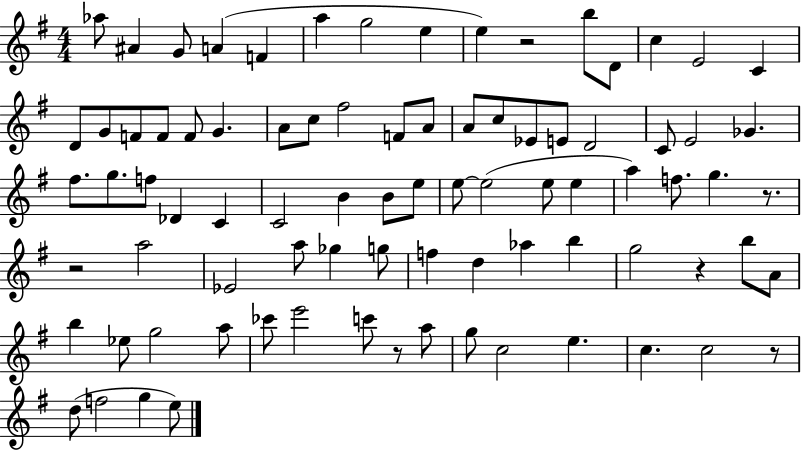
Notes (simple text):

Ab5/e A#4/q G4/e A4/q F4/q A5/q G5/h E5/q E5/q R/h B5/e D4/e C5/q E4/h C4/q D4/e G4/e F4/e F4/e F4/e G4/q. A4/e C5/e F#5/h F4/e A4/e A4/e C5/e Eb4/e E4/e D4/h C4/e E4/h Gb4/q. F#5/e. G5/e. F5/e Db4/q C4/q C4/h B4/q B4/e E5/e E5/e E5/h E5/e E5/q A5/q F5/e. G5/q. R/e. R/h A5/h Eb4/h A5/e Gb5/q G5/e F5/q D5/q Ab5/q B5/q G5/h R/q B5/e A4/e B5/q Eb5/e G5/h A5/e Cb6/e E6/h C6/e R/e A5/e G5/e C5/h E5/q. C5/q. C5/h R/e D5/e F5/h G5/q E5/e